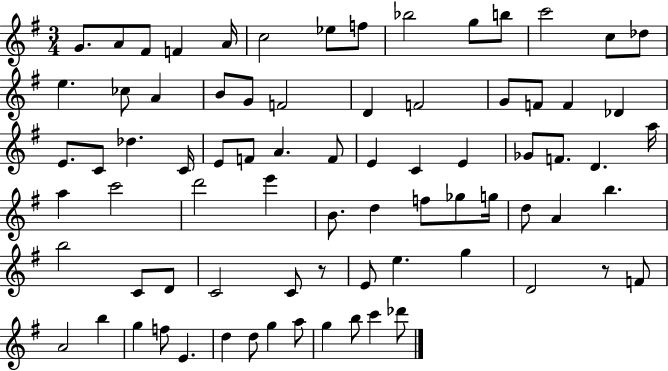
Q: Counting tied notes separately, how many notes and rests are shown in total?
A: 78